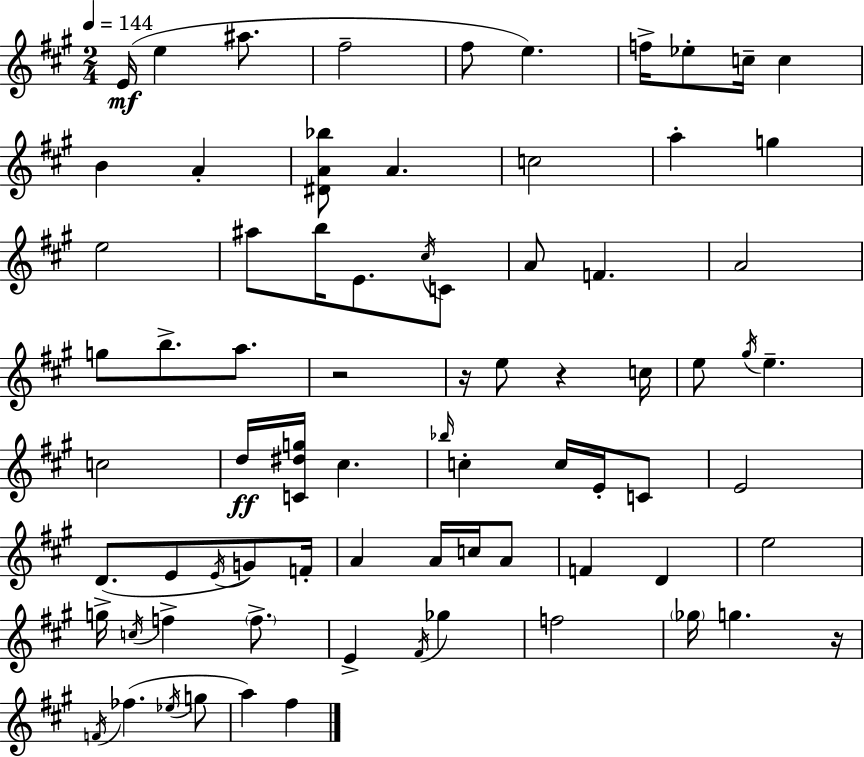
E4/s E5/q A#5/e. F#5/h F#5/e E5/q. F5/s Eb5/e C5/s C5/q B4/q A4/q [D#4,A4,Bb5]/e A4/q. C5/h A5/q G5/q E5/h A#5/e B5/s E4/e. {C#5/s} C4/e A4/e F4/q. A4/h G5/e B5/e. A5/e. R/h R/s E5/e R/q C5/s E5/e {G#5/s} E5/q. C5/h D5/s [C4,D#5,G5]/s C#5/q. {Bb5/s} C5/q C5/s E4/s C4/e E4/h D4/e. E4/e {E4/s} G4/e F4/s A4/q A4/s C5/s A4/e F4/q D4/q E5/h G5/s {C5/s} F5/q F5/e. E4/q {F#4/s} Gb5/q F5/h Gb5/s G5/q. R/s {F4/s} Fb5/q. {Eb5/s} G5/e A5/q F#5/q